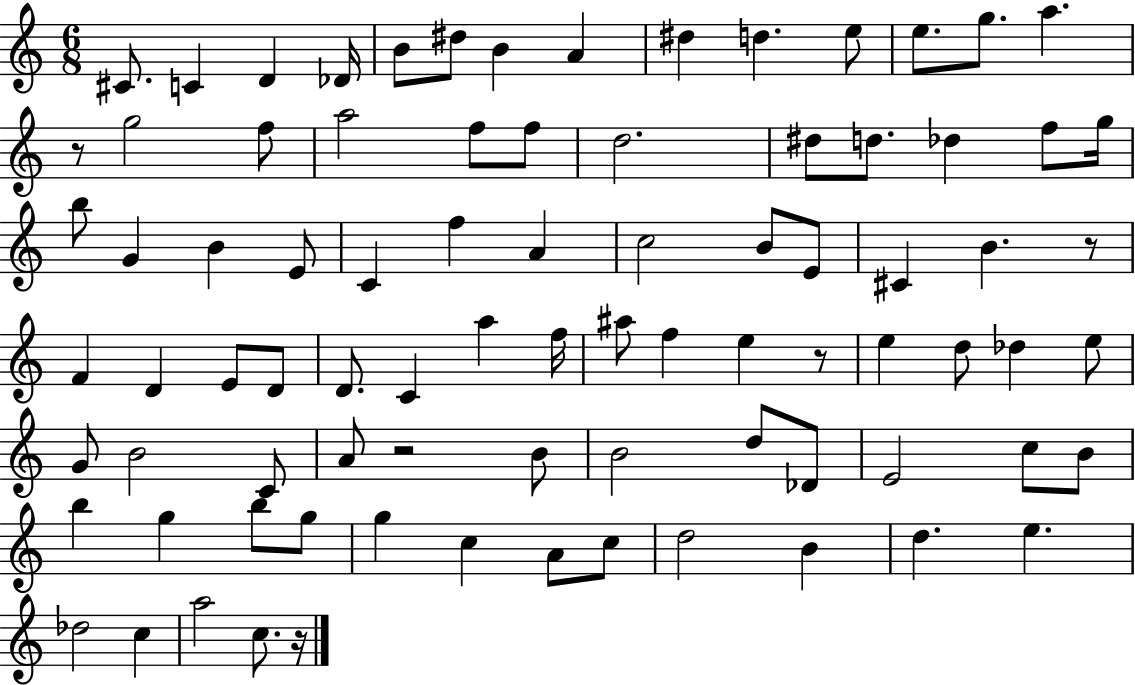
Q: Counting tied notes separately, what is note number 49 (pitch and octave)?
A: E5